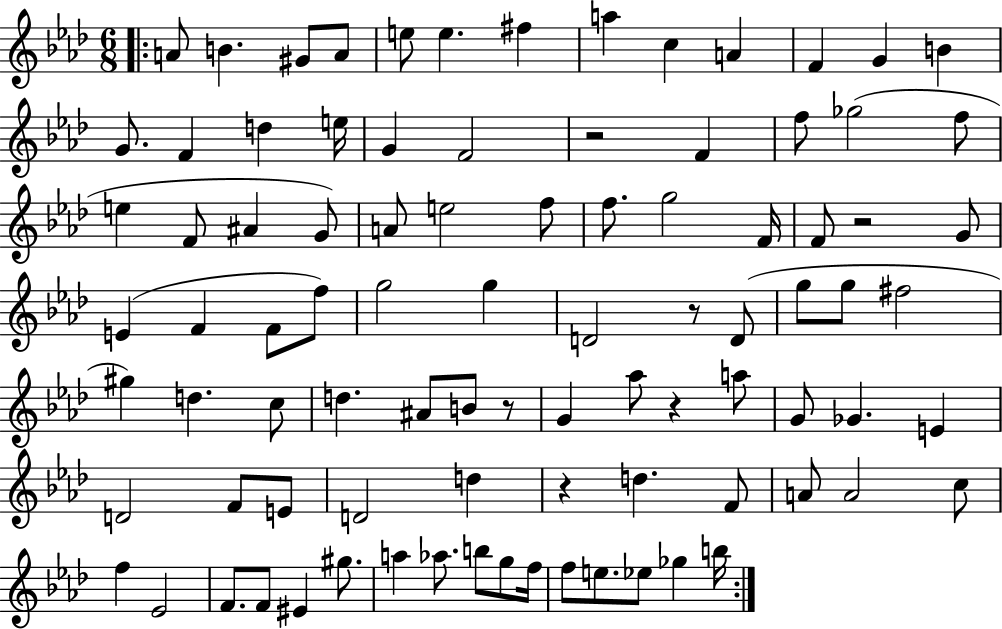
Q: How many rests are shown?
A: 6